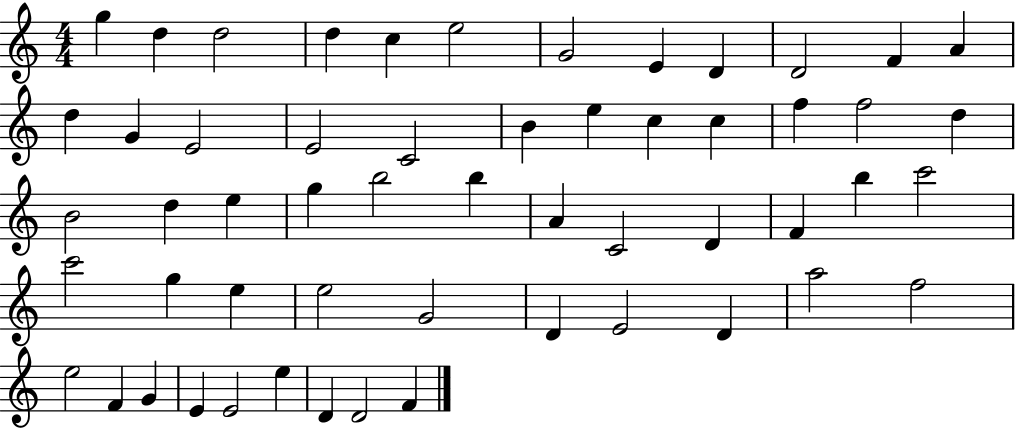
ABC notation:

X:1
T:
M:4/4
L:1/8
K:C
g2 d2 d4 | d2 c2 e4 | G4 E2 D2 | D4 F2 A2 |
d2 G2 E4 | E4 C4 | B2 e2 c2 c2 | f2 f4 d2 |
B4 d2 e2 | g2 b4 b2 | A2 C4 D2 | F2 b2 c'4 |
c'4 g2 e2 | e4 G4 | D2 E4 D2 | a4 f4 |
e4 F2 G2 | E2 E4 e2 | D2 D4 F2 |]